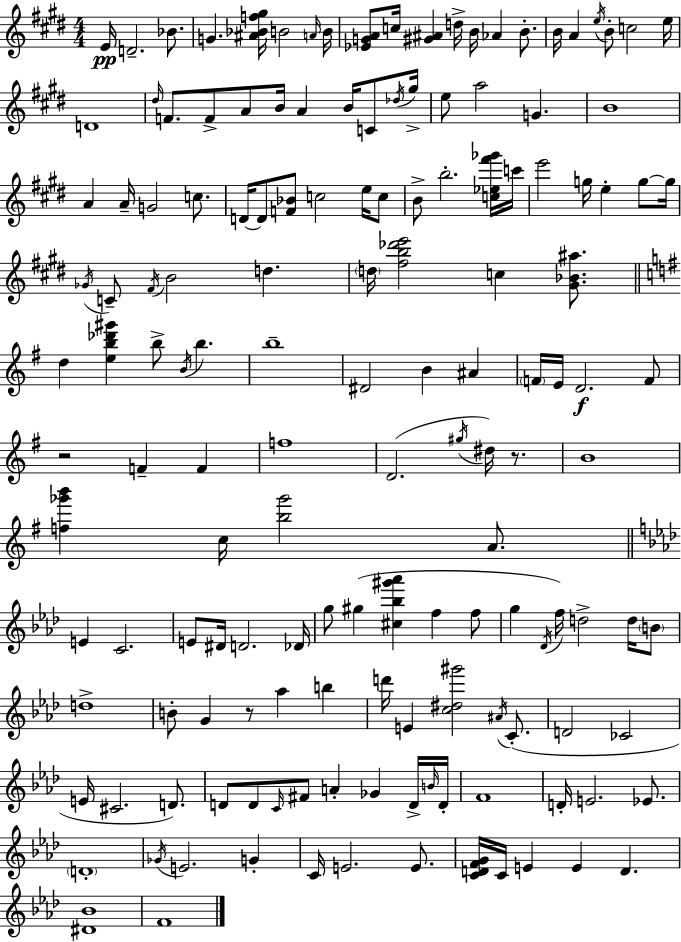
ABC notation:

X:1
T:
M:4/4
L:1/8
K:E
!pp!E/2 !tenuto!=D6 _B3/2 | =G3 [^A_B=f^g]/2 =B4 {=A/2} =B/2 | [_E=GA] =c/2 [^G^A]2 !accent!=d/2 B/2 _A2 .B3/2 | B/2 A2 {/e/2} .B =c4 e/2 |
=D8 | {d/2} =F3/2 !accent!=F A B/2 A2 B/2 =C {/_d/2} !accent!g/2 | e a4 =G3 | B8 |
A2 !tenuto!A/2 =G4 =c3/2 | =D/2- =D [=F_B] =c4 e/2 =c | !accent!B .b6 [=c_ef'_g']/2 =c'/2 | e'4 =g/2 .e2 =g- =g/2 |
{/_G/2} !tenuto!=C {/F/2} B4 =d3 | =d/2 [fb_d'e']4 =c2 [G_B^a]3/2 ||
K:G
d2 [eb_d'^g']2 !accent!b {/B/2} b3 | !tenuto!b8 | ^D4 B2 ^A2 | =F/2 E/2 !f!D6 =F |
z4 !tenuto!=F2 =F2 | =f8 | (D6 {/^g/2} ^d/2) z3/2 | B8 |
[=f_g'b']2 c/2 [b_g']4 A3/2 ||
K:Fm
=E2 C6 | =E ^D/2 =D6 _D/2 | g (^g2 [^cb^g'a']2 f2 f | g2 {/D/2} f/2) !accent!=d4 =d/2 =B |
!accent!=d8 | .=B G2 z a2 =b2 | =d'/2 =E2 [c^d^g']4 {/^A/2} (.C3/2 | =D4 _C4 |
=E/2 ^C6 =D3/2) | =D =D {C/2} ^F .=A2 _G2 !accent!=D/2 {=B/2} .=D/2 | F8 | .=D/2 =E6 _E3/2 |
.=D8 | {/_G/2} =E6 .=G2 | C/2 =E6 =E3/2 | [C=DFG]/2 C/2 =E2 =E2 =D3 |
[^DB]8 | F8 |]